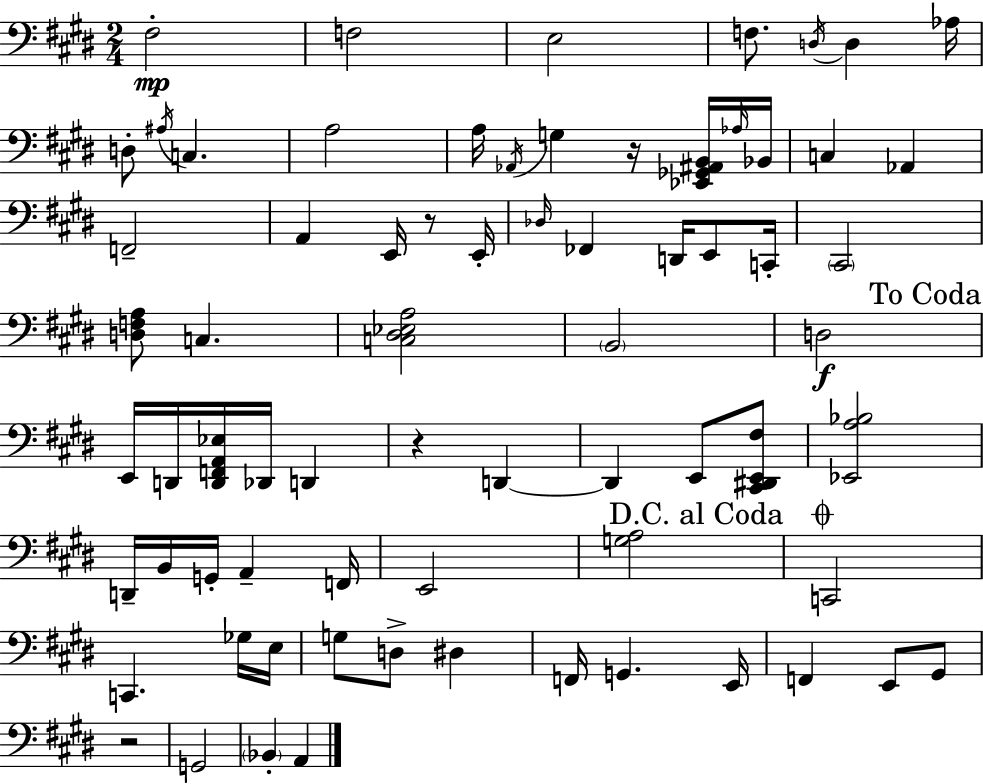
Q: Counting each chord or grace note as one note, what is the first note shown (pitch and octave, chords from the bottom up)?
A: F#3